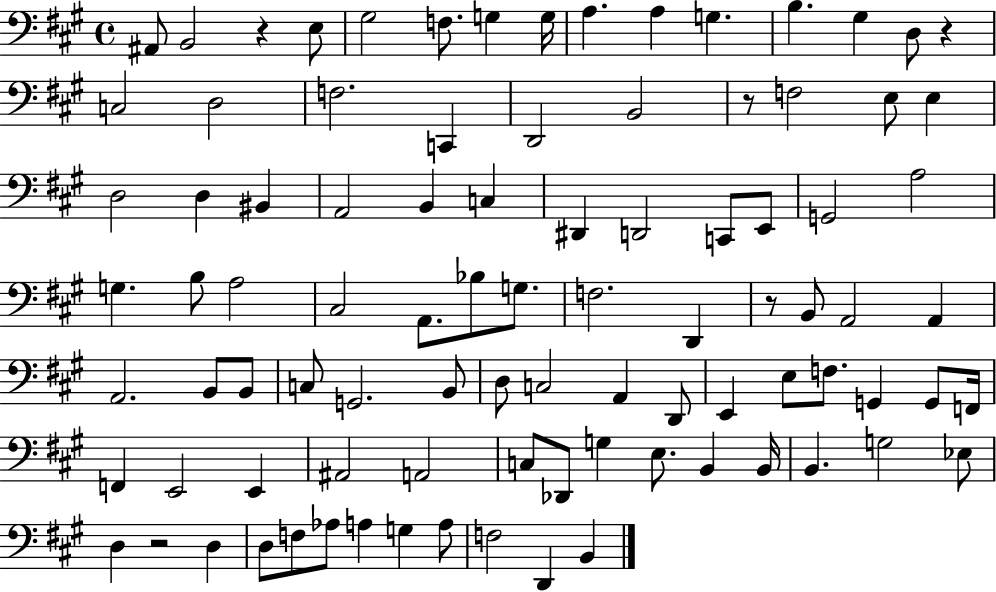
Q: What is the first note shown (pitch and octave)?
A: A#2